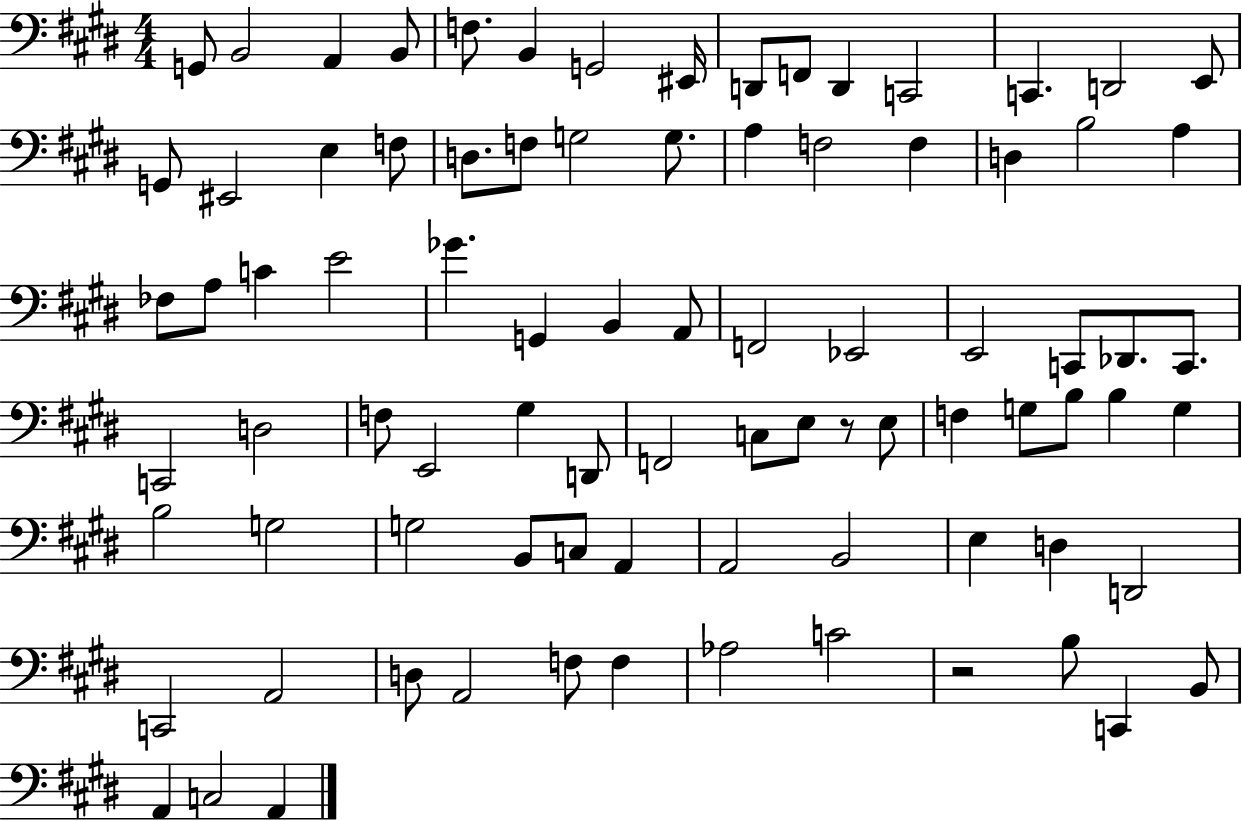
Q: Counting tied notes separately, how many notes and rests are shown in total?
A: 85